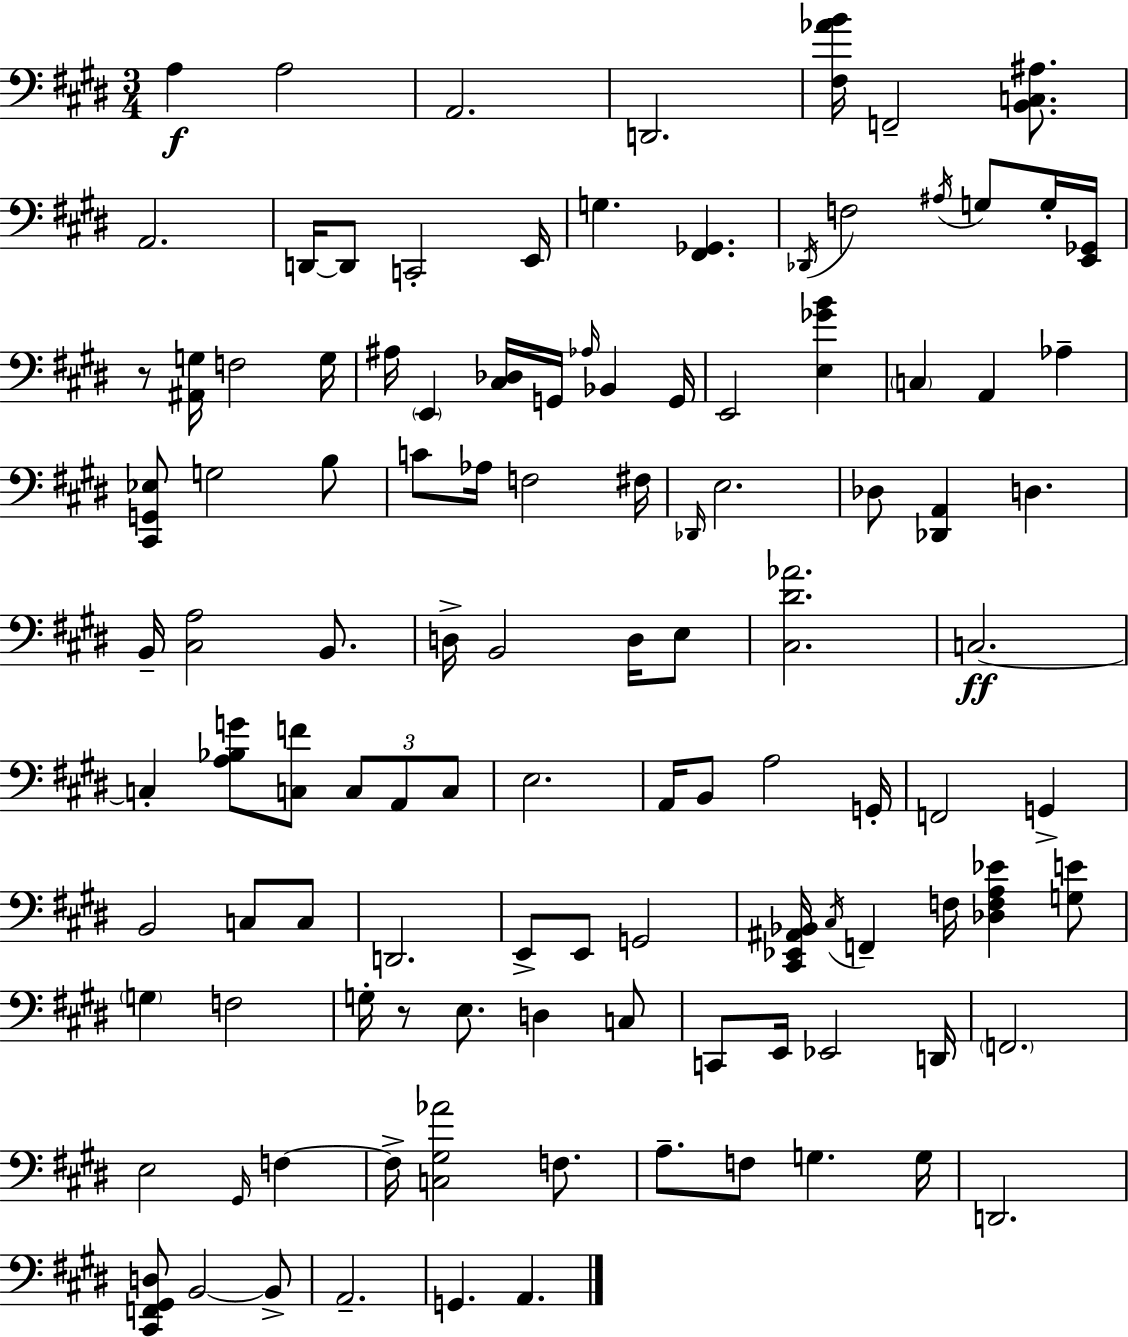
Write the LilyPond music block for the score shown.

{
  \clef bass
  \numericTimeSignature
  \time 3/4
  \key e \major
  a4\f a2 | a,2. | d,2. | <fis aes' b'>16 f,2-- <b, c ais>8. | \break a,2. | d,16~ d,8 c,2-. e,16 | g4. <fis, ges,>4. | \acciaccatura { des,16 } f2 \acciaccatura { ais16 } g8 g16-. <e, ges,>16 | \break r8 <ais, g>16 f2 g16 | ais16 \parenthesize e,4 <cis des>16 g,16 \grace { aes16 } bes,4 g,16 | e,2 <e ges' b'>4 | \parenthesize c4 a,4 aes4-- | \break <cis, g, ees>8 g2 b8 | c'8 aes16 f2 fis16 | \grace { des,16 } e2. | des8 <des, a,>4 d4. | \break b,16-- <cis a>2 b,8. | d16-> b,2 d16 e8 | <cis dis' aes'>2. | c2.~\ff | \break c4-. <a bes g'>8 <c f'>8 \tuplet 3/2 { c8 a,8 c8 } | e2. | a,16 b,8 a2 g,16-. | f,2 g,4-> | \break b,2 c8 c8 | d,2. | e,8-> e,8 g,2 | <cis, ees, ais, bes,>16 \acciaccatura { cis16 } f,4-- f16 <des f a ees'>4 <g e'>8 | \break \parenthesize g4 f2 | g16-. r8 e8. d4 c8 | c,8 e,16 ees,2 d,16 | \parenthesize f,2. | \break e2 \grace { gis,16 } f4~ | f16-> <c gis aes'>2 f8. | a8.-- f8 g4. g16 | d,2. | \break <cis, f, gis, d>8 b,2~ b,8-> | a,2.-- | g,4. a,4. | \bar "|."
}